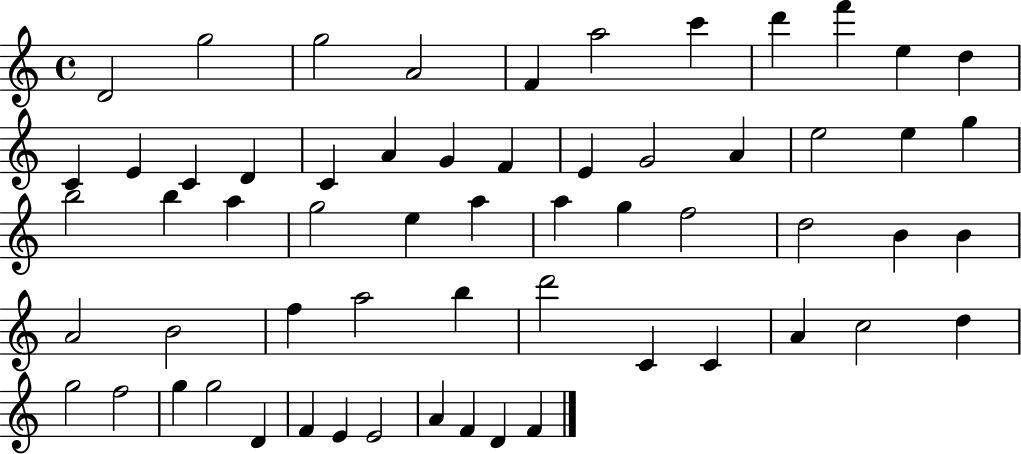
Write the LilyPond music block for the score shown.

{
  \clef treble
  \time 4/4
  \defaultTimeSignature
  \key c \major
  d'2 g''2 | g''2 a'2 | f'4 a''2 c'''4 | d'''4 f'''4 e''4 d''4 | \break c'4 e'4 c'4 d'4 | c'4 a'4 g'4 f'4 | e'4 g'2 a'4 | e''2 e''4 g''4 | \break b''2 b''4 a''4 | g''2 e''4 a''4 | a''4 g''4 f''2 | d''2 b'4 b'4 | \break a'2 b'2 | f''4 a''2 b''4 | d'''2 c'4 c'4 | a'4 c''2 d''4 | \break g''2 f''2 | g''4 g''2 d'4 | f'4 e'4 e'2 | a'4 f'4 d'4 f'4 | \break \bar "|."
}